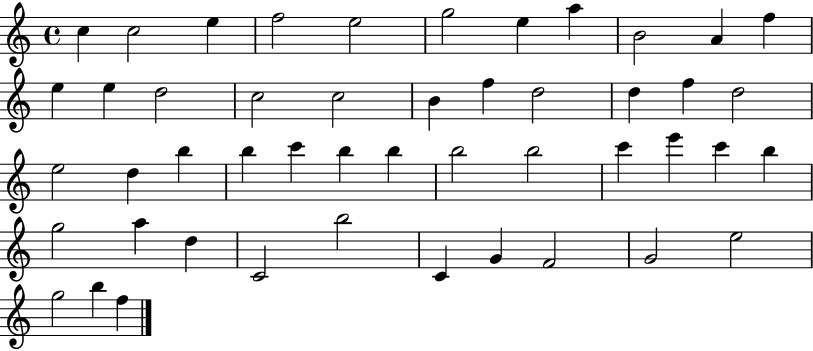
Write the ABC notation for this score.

X:1
T:
M:C
L:1/8
K:C
c2 c4 e2 | f4 e4 | g4 e2 a2 | B4 A2 f2 |
e2 e2 d4 | c4 c4 | B2 f2 d4 | d2 f2 d4 |
e4 d2 b2 | b2 c'2 b2 b2 | b4 b4 | c'2 e'2 c'2 b2 |
g4 a2 d2 | C4 b4 | C2 G2 F4 | G4 e4 |
g4 b2 f2 |]